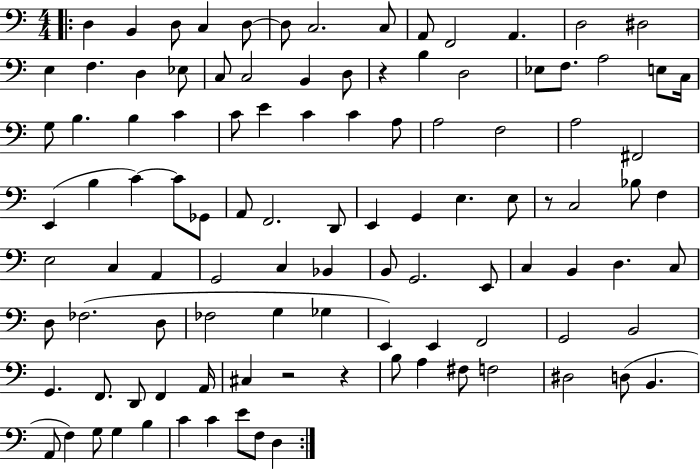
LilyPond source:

{
  \clef bass
  \numericTimeSignature
  \time 4/4
  \key c \major
  \repeat volta 2 { \bar ".|:" d4 b,4 d8 c4 d8~ | d8 c2. c8 | a,8 f,2 a,4. | d2 dis2 | \break e4 f4. d4 ees8 | c8 c2 b,4 d8 | r4 b4 d2 | ees8 f8. a2 e8 c16 | \break g8 b4. b4 c'4 | c'8 e'4 c'4 c'4 a8 | a2 f2 | a2 fis,2 | \break e,4( b4 c'4~) c'8 ges,8 | a,8 f,2. d,8 | e,4 g,4 e4. e8 | r8 c2 bes8 f4 | \break e2 c4 a,4 | g,2 c4 bes,4 | b,8 g,2. e,8 | c4 b,4 d4. c8 | \break d8 fes2.( d8 | fes2 g4 ges4 | e,4) e,4 f,2 | g,2 b,2 | \break g,4. f,8. d,8 f,4 a,16 | cis4 r2 r4 | b8 a4 fis8 f2 | dis2 d8( b,4. | \break a,8 f4) g8 g4 b4 | c'4 c'4 e'8 f8 d4 | }
}